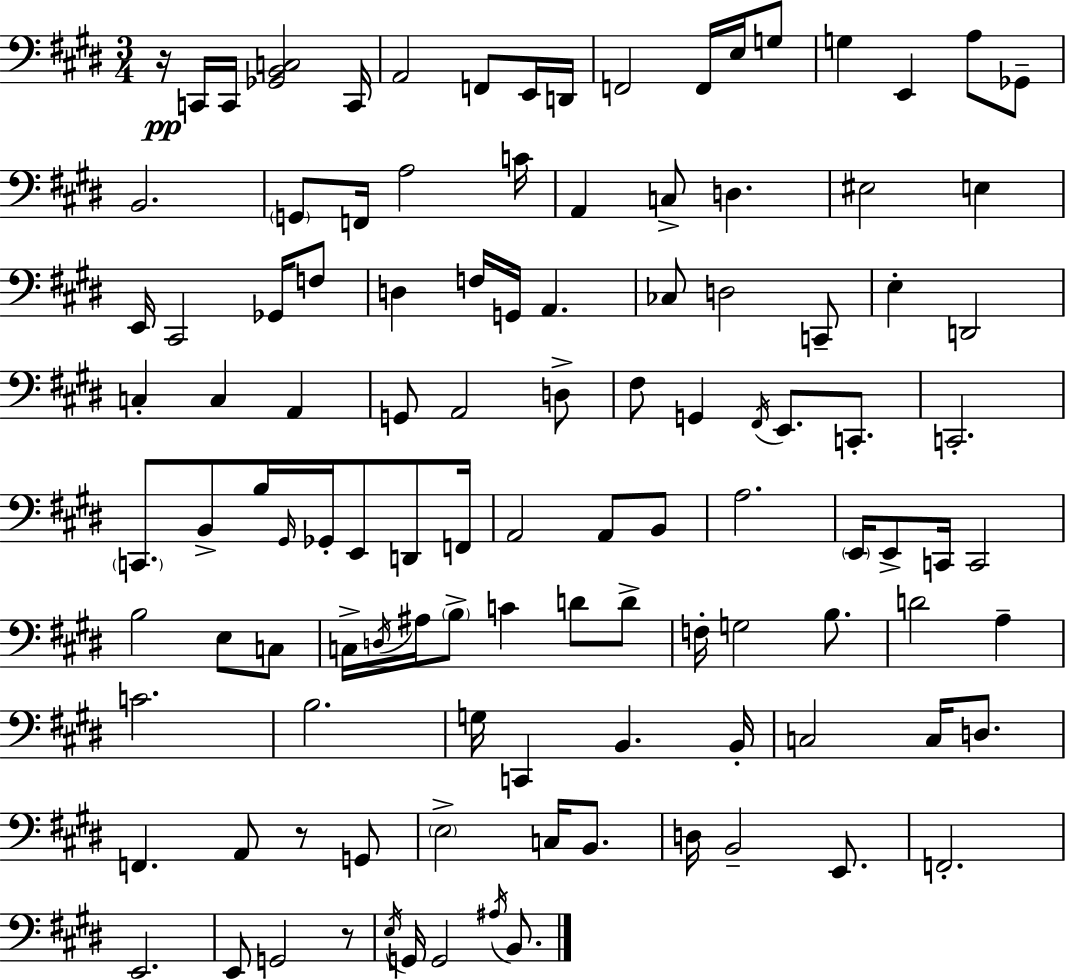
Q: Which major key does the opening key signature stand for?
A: E major